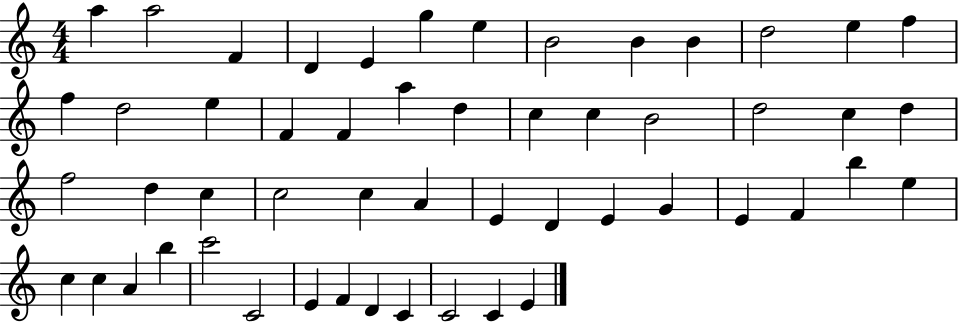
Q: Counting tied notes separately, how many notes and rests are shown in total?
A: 53